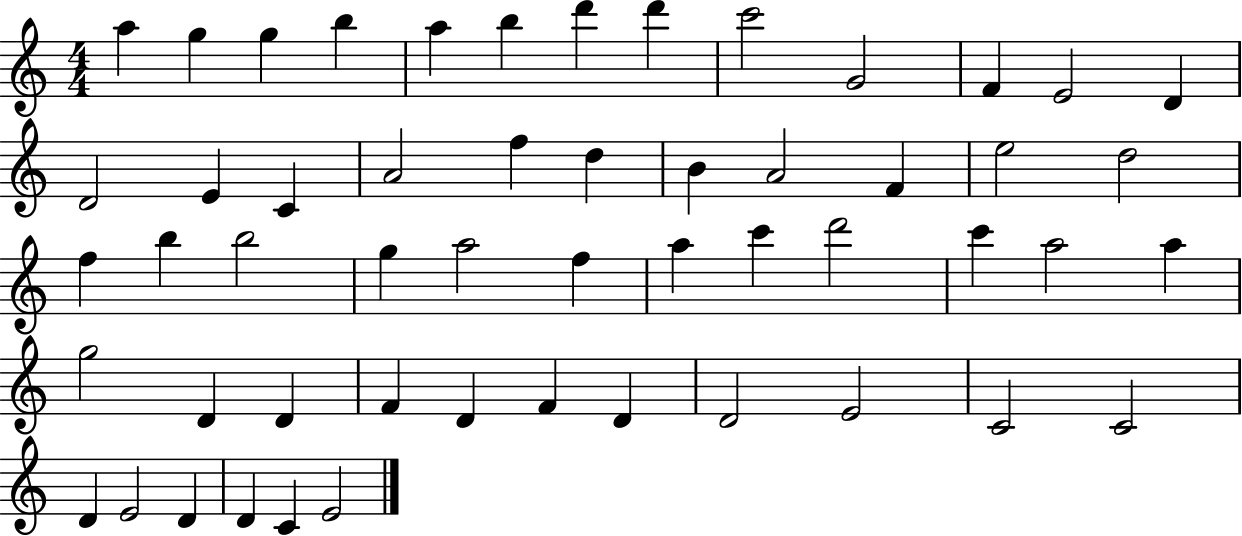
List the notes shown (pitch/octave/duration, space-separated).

A5/q G5/q G5/q B5/q A5/q B5/q D6/q D6/q C6/h G4/h F4/q E4/h D4/q D4/h E4/q C4/q A4/h F5/q D5/q B4/q A4/h F4/q E5/h D5/h F5/q B5/q B5/h G5/q A5/h F5/q A5/q C6/q D6/h C6/q A5/h A5/q G5/h D4/q D4/q F4/q D4/q F4/q D4/q D4/h E4/h C4/h C4/h D4/q E4/h D4/q D4/q C4/q E4/h